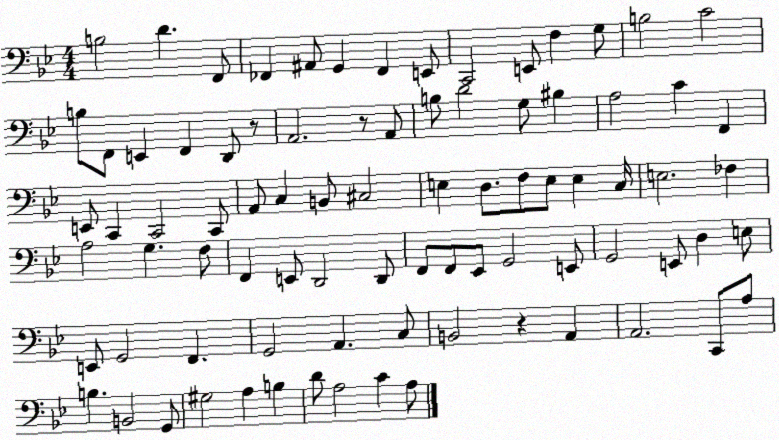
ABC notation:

X:1
T:
M:4/4
L:1/8
K:Bb clef=bass
=B,4 D3 F,, | _F,,2 ^A,, G,,2 _F,,2 =E,, | C,,4 =E,, F,2 G, | =B,4 C4 |
=B, F,, =E,,2 F,,2 D,, z | A,,6 z A,, | =B, D4 G, ^B,2 | A,4 C2 F,,2 |
=E,, C,,2 C,,4 C,, | A,, C,2 =B,, ^C,4 | =E,2 D,3/2 F, =E, =E,2 C,/2 | =E,6 _F,2 |
A,4 G,3 F, | F,,2 =E,, D,,4 D,, | F,, F,, E,, G,,4 =E,, | G,,4 =E,, D,2 =E, |
=E,, G,,4 F,,3 | G,,4 A,,3 C, | =B,,4 z2 A,,2 | A,,6 C,, A, |
=B,3 =B,,4 G,, | ^G,4 A,2 =B,2 | D A,4 C2 A, |]